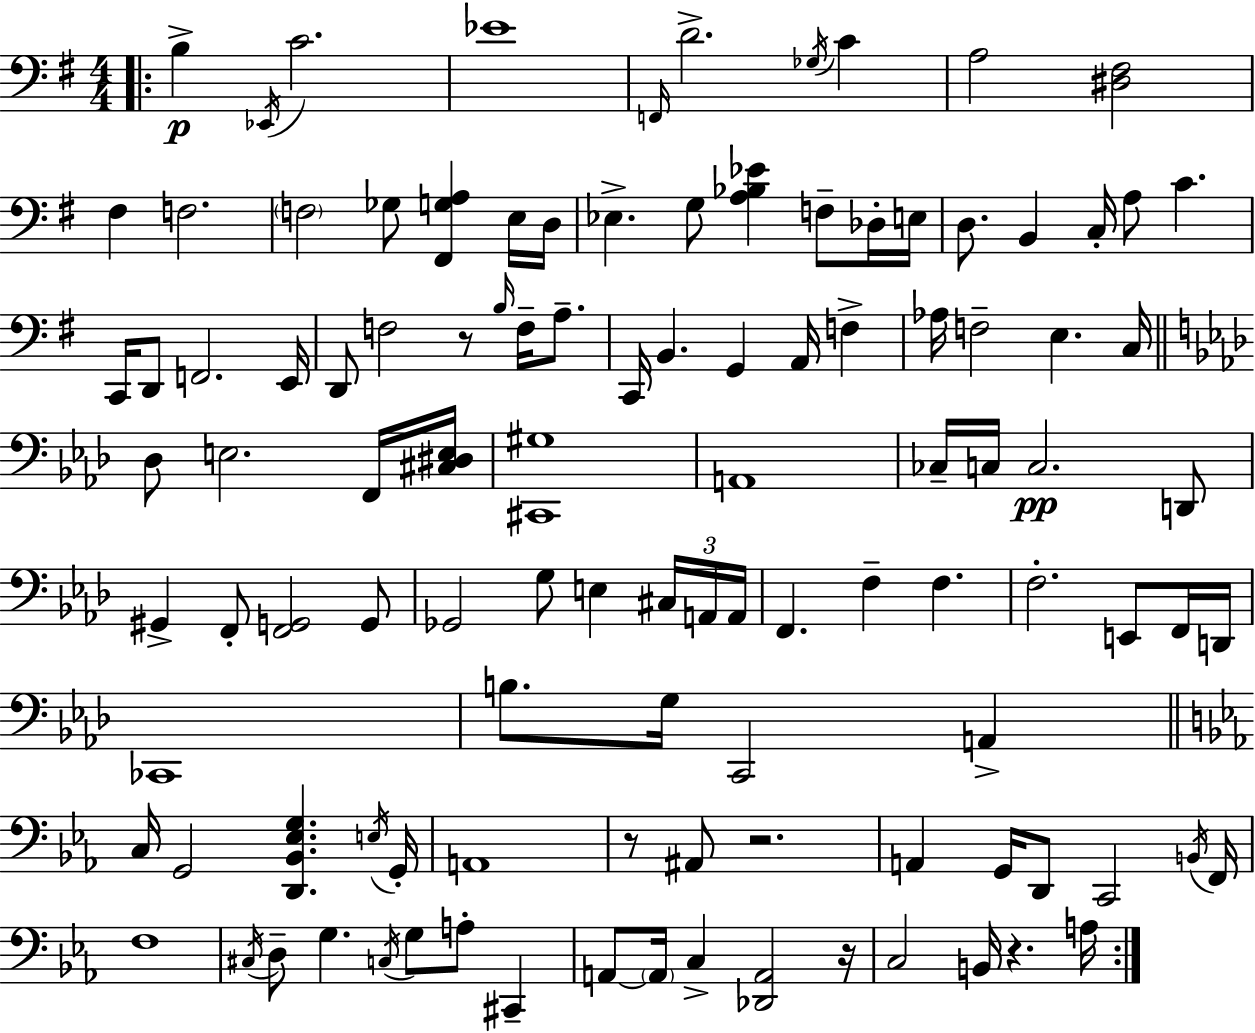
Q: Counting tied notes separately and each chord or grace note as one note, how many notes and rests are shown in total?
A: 111